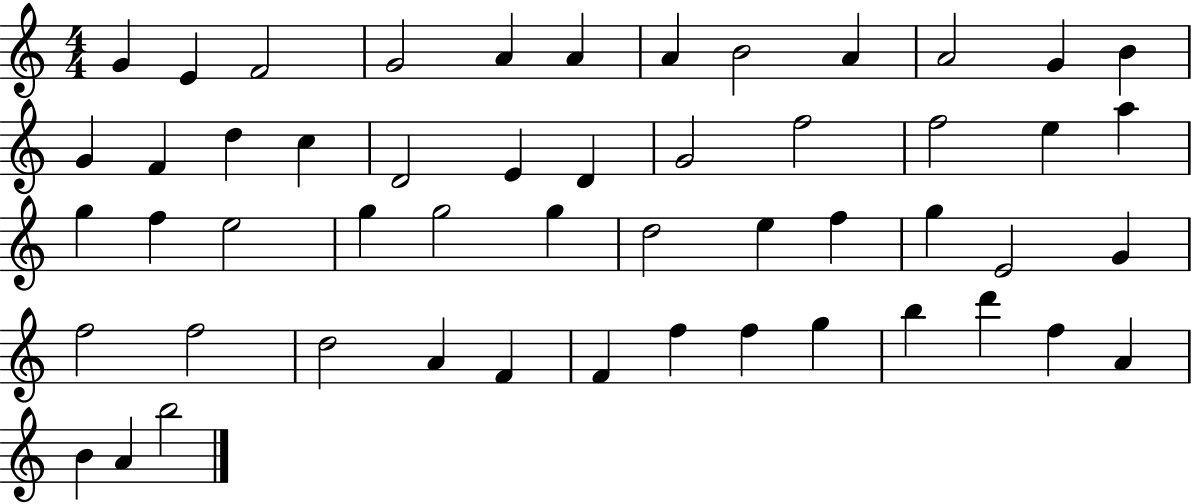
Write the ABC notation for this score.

X:1
T:
M:4/4
L:1/8
K:C
G2 E2 F4 | G4 A2 A2 | A2 B4 A2 | A4 G2 B2 |
G2 F2 d2 c2 | D4 E2 D2 | G4 f4 | f4 e2 a2 |
g2 f2 e4 | g2 g4 g2 | d4 e2 f2 | g2 E4 G2 |
f4 f4 | d4 A2 F2 | F2 f2 f2 g2 | b2 d'2 f2 A2 |
B2 A2 b4 |]